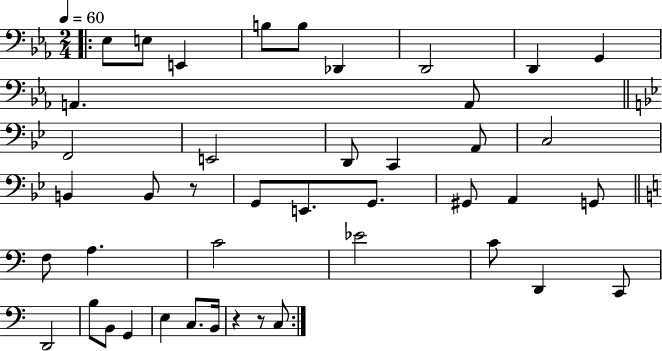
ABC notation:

X:1
T:
M:2/4
L:1/8
Q:1/4=60
K:Eb clef=bass
|: E, =E, =E,,2 | =B, =B, _D,,2 | D,,4 | D,,2 G,,2 |
=A,,3 =A,, ||
K:Gm clef=bass
F,,4 | =E,,4 | D,, C,,2 A,, | C,4 |
=B,,2 =B,, z | G,, =E,,3/2 G,,3/2 | ^G,, A,,2 =G,, ||
K:C clef=bass
F, A,3 | C4 | _E4 | C D,,2 C,, |
D,,4 | B, B,, G,,2 | E,2 C,3/2 B,,/2 | z2 z C, :|